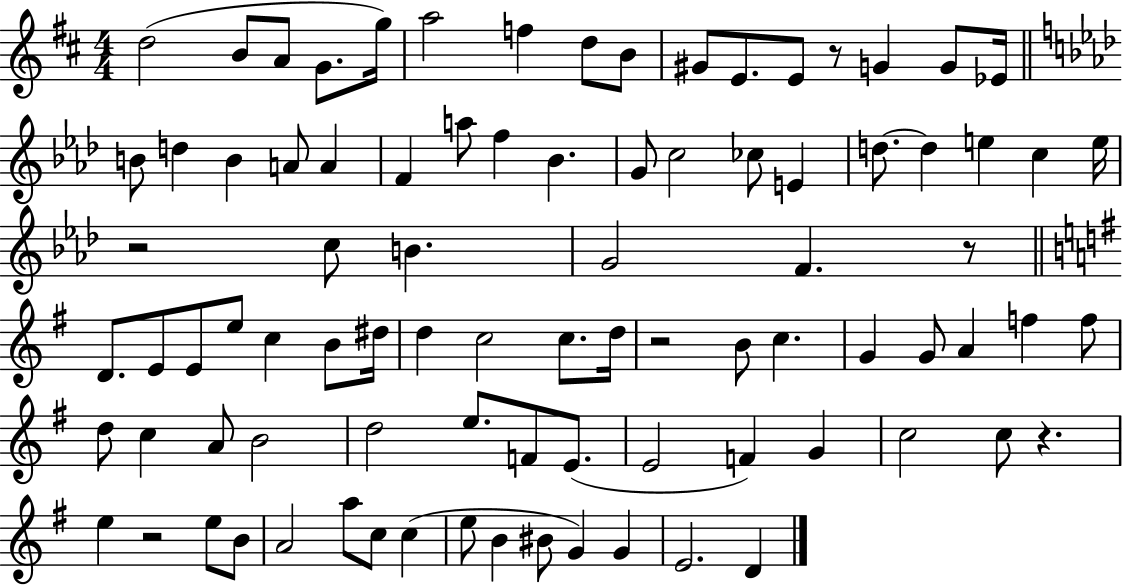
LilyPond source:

{
  \clef treble
  \numericTimeSignature
  \time 4/4
  \key d \major
  d''2( b'8 a'8 g'8. g''16) | a''2 f''4 d''8 b'8 | gis'8 e'8. e'8 r8 g'4 g'8 ees'16 | \bar "||" \break \key aes \major b'8 d''4 b'4 a'8 a'4 | f'4 a''8 f''4 bes'4. | g'8 c''2 ces''8 e'4 | d''8.~ d''4 e''4 c''4 e''16 | \break r2 c''8 b'4. | g'2 f'4. r8 | \bar "||" \break \key e \minor d'8. e'8 e'8 e''8 c''4 b'8 dis''16 | d''4 c''2 c''8. d''16 | r2 b'8 c''4. | g'4 g'8 a'4 f''4 f''8 | \break d''8 c''4 a'8 b'2 | d''2 e''8. f'8 e'8.( | e'2 f'4) g'4 | c''2 c''8 r4. | \break e''4 r2 e''8 b'8 | a'2 a''8 c''8 c''4( | e''8 b'4 bis'8 g'4) g'4 | e'2. d'4 | \break \bar "|."
}